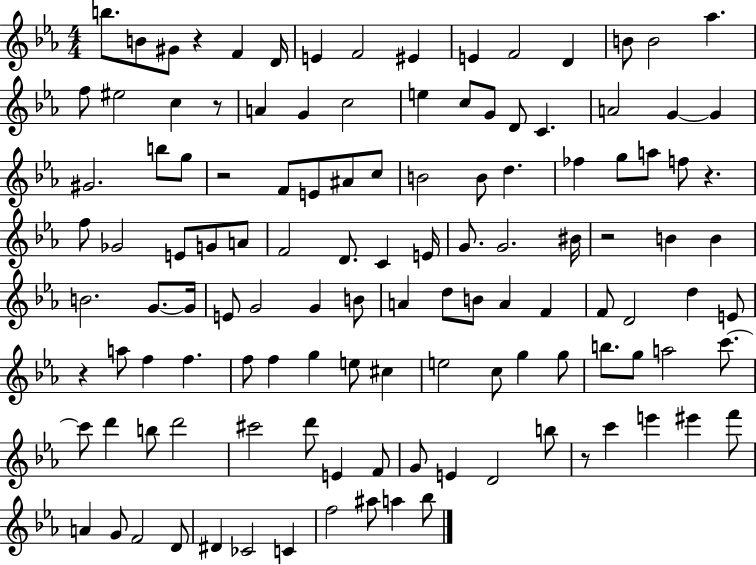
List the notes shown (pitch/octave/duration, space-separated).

B5/e. B4/e G#4/e R/q F4/q D4/s E4/q F4/h E#4/q E4/q F4/h D4/q B4/e B4/h Ab5/q. F5/e E#5/h C5/q R/e A4/q G4/q C5/h E5/q C5/e G4/e D4/e C4/q. A4/h G4/q G4/q G#4/h. B5/e G5/e R/h F4/e E4/e A#4/e C5/e B4/h B4/e D5/q. Fb5/q G5/e A5/e F5/e R/q. F5/e Gb4/h E4/e G4/e A4/e F4/h D4/e. C4/q E4/s G4/e. G4/h. B#4/s R/h B4/q B4/q B4/h. G4/e. G4/s E4/e G4/h G4/q B4/e A4/q D5/e B4/e A4/q F4/q F4/e D4/h D5/q E4/e R/q A5/e F5/q F5/q. F5/e F5/q G5/q E5/e C#5/q E5/h C5/e G5/q G5/e B5/e. G5/e A5/h C6/e. C6/e D6/q B5/e D6/h C#6/h D6/e E4/q F4/e G4/e E4/q D4/h B5/e R/e C6/q E6/q E#6/q F6/e A4/q G4/e F4/h D4/e D#4/q Cb4/h C4/q F5/h A#5/e A5/q Bb5/e